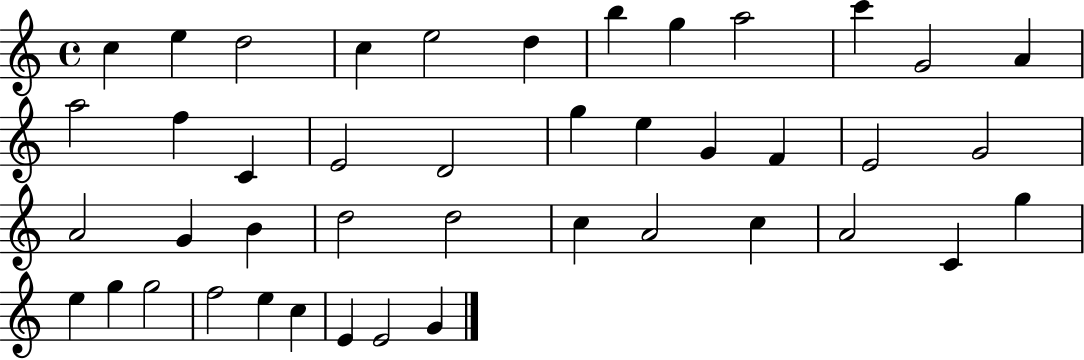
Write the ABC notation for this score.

X:1
T:
M:C
L:1/8
K:C
c2 e2 d4 | c2 e4 d2 | b2 g2 a4 | c'2 G4 A2 |
a4 f2 C2 | E4 D4 | g2 e2 G2 F2 | E4 G4 |
A4 G2 B2 | d4 d4 | c2 A4 c2 | A4 C2 g2 |
e2 g2 g4 | f4 e2 c2 | E2 E4 G2 |]